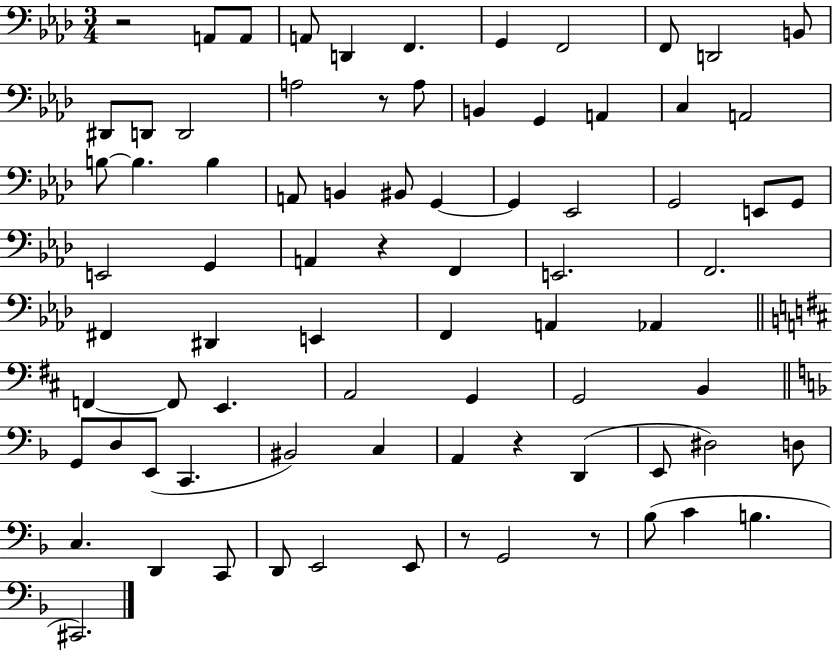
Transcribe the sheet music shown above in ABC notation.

X:1
T:
M:3/4
L:1/8
K:Ab clef=bass
z4 =A,, =A,, | =A,, =D,,2 F,,3 | G,,2 F,,4 | F,, =D,,4 =B,, |
^D,, =D,, =D,,4 | =A,4 z =A, | =B,,2 G,,2 =A,,2 | C,2 =A,,4 |
=B,- =B,3 =B,2 | =A,, =B,,2 ^B,, G,,2- | G,,2 E,,4 | G,,4 =E,, G,, |
=E,,4 G,,2 | =A,,2 z2 F,,2 | =E,,6 | F,,6 |
^F,,2 ^D,,2 =E,,2 | F,,2 =A,,2 _A,,2 ||
K:D clef=bass
=F,,2- =F,, E,,3 | A,,4 G,,2 | G,,4 B,,2 ||
K:Dm clef=bass
G,, D, (E,, C,,3 | ^B,,4) C,2 | A,,2 z2 (D,,2 | E,, ^D,4) =D, |
C,3 D,,2 C,, | D,, E,,4 E,, | z G,,4 z | (B, C2 =B,3 |
^C,,6) |]